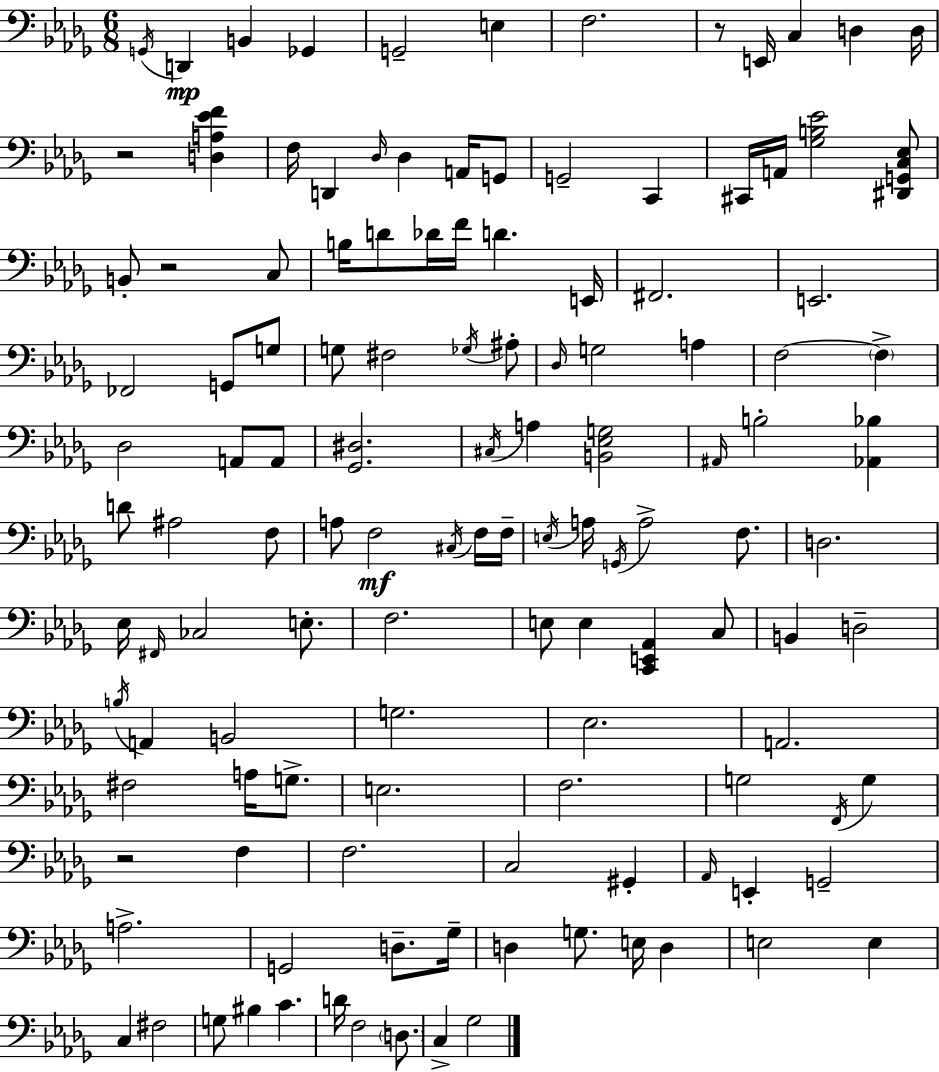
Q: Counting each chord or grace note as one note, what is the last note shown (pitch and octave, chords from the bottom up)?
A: Gb3